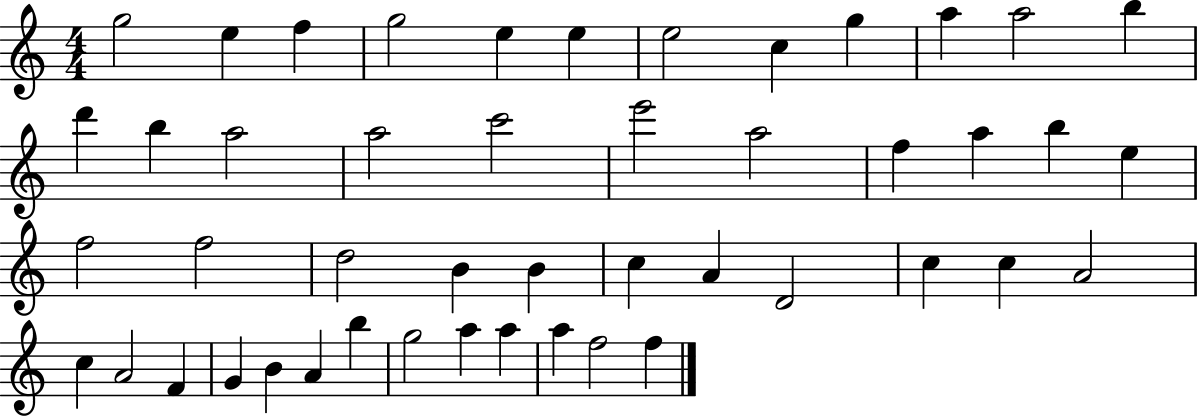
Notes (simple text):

G5/h E5/q F5/q G5/h E5/q E5/q E5/h C5/q G5/q A5/q A5/h B5/q D6/q B5/q A5/h A5/h C6/h E6/h A5/h F5/q A5/q B5/q E5/q F5/h F5/h D5/h B4/q B4/q C5/q A4/q D4/h C5/q C5/q A4/h C5/q A4/h F4/q G4/q B4/q A4/q B5/q G5/h A5/q A5/q A5/q F5/h F5/q